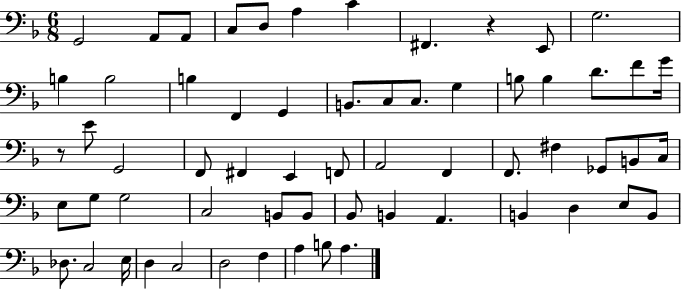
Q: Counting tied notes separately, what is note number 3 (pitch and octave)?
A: A2